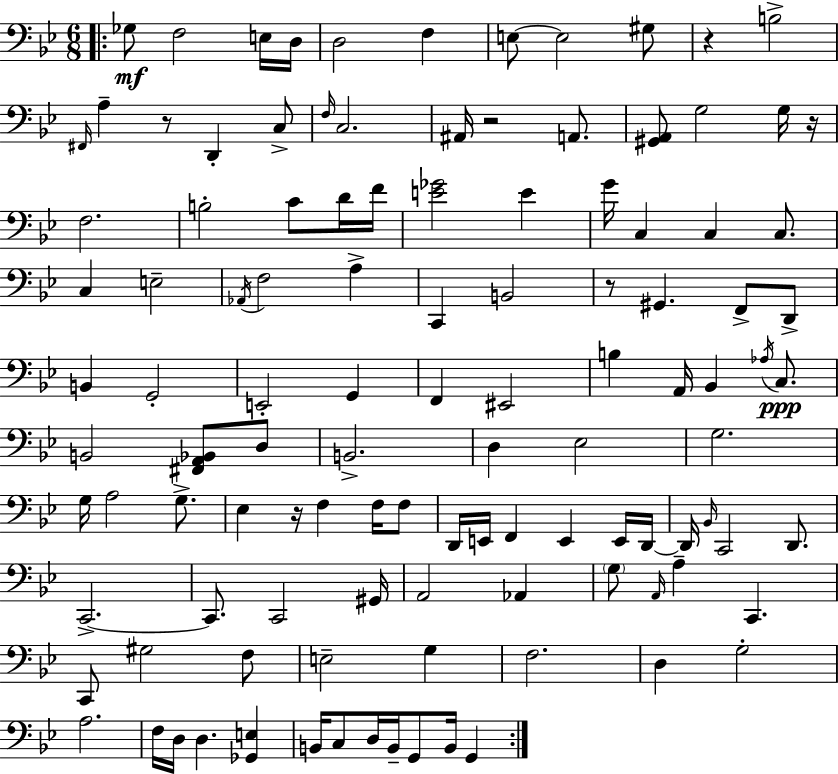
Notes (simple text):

Gb3/e F3/h E3/s D3/s D3/h F3/q E3/e E3/h G#3/e R/q B3/h {F#2/s} A3/q R/e D2/q C3/e {F3/s} C3/h. A#2/s R/h A2/e. [G#2,A2]/e G3/h G3/s R/s F3/h. B3/h C4/e D4/s F4/s [E4,Gb4]/h E4/q G4/s C3/q C3/q C3/e. C3/q E3/h {Ab2/s} F3/h A3/q C2/q B2/h R/e G#2/q. F2/e D2/e B2/q G2/h E2/h G2/q F2/q E#2/h B3/q A2/s Bb2/q {Ab3/s} C3/e. B2/h [F#2,A2,Bb2]/e D3/e B2/h. D3/q Eb3/h G3/h. G3/s A3/h G3/e. Eb3/q R/s F3/q F3/s F3/e D2/s E2/s F2/q E2/q E2/s D2/s D2/s {Bb2/s} C2/h D2/e. C2/h. C2/e. C2/h G#2/s A2/h Ab2/q G3/e {A2/s} A3/q C2/q. C2/e G#3/h F3/e E3/h G3/q F3/h. D3/q G3/h A3/h. F3/s D3/s D3/q. [Gb2,E3]/q B2/s C3/e D3/s B2/s G2/e B2/s G2/q